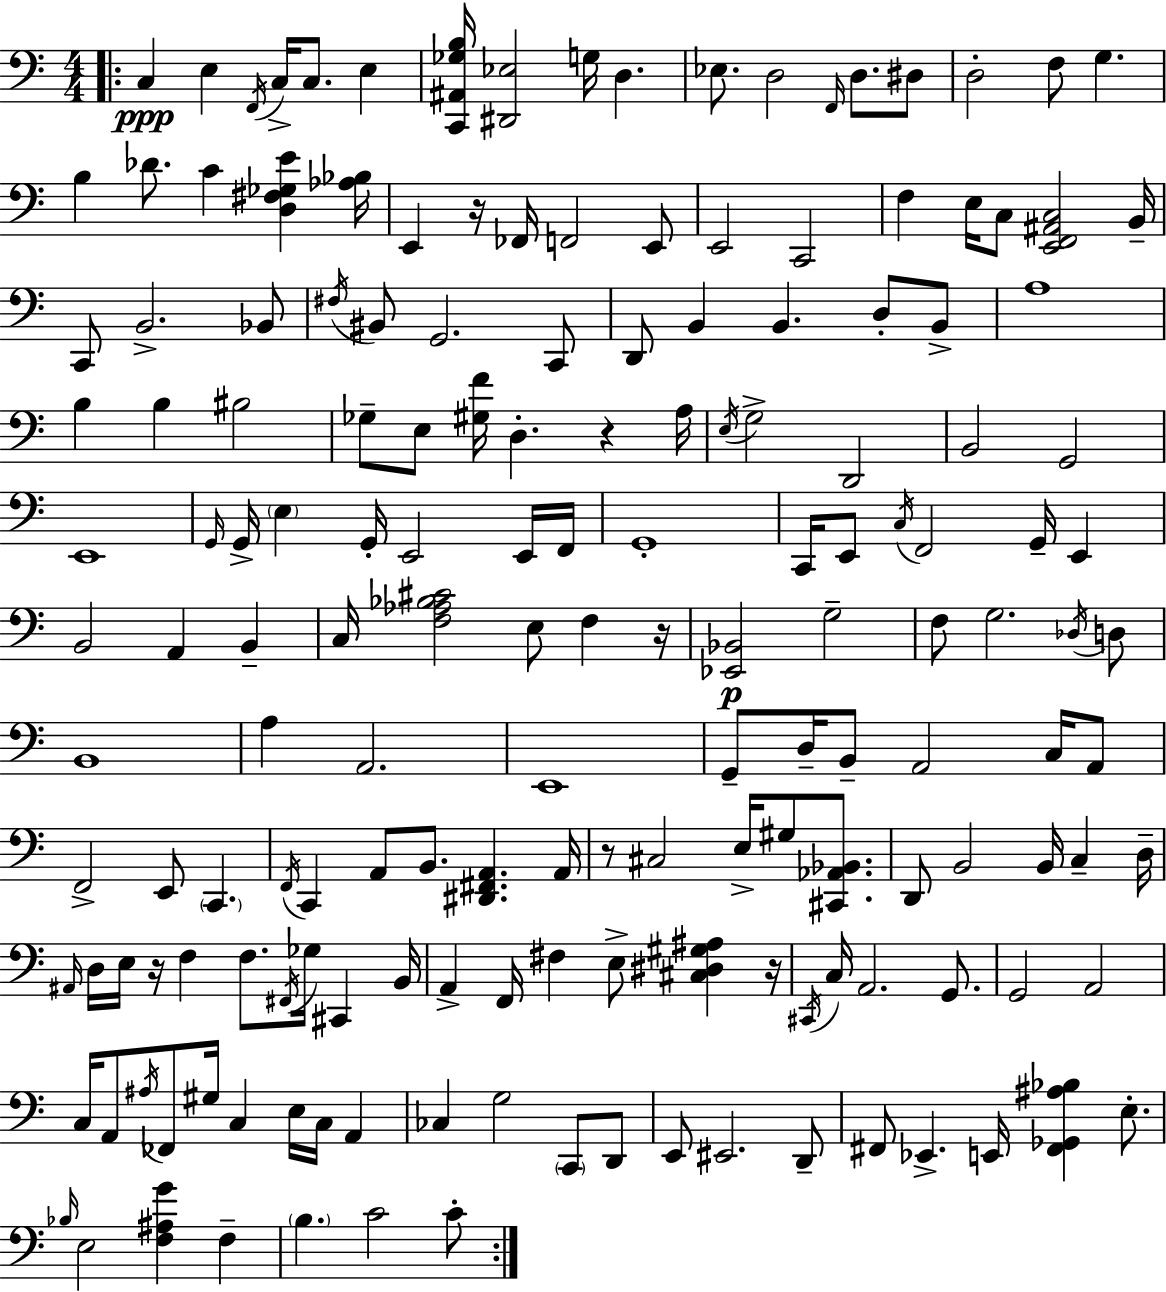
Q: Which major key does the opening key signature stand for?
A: C major